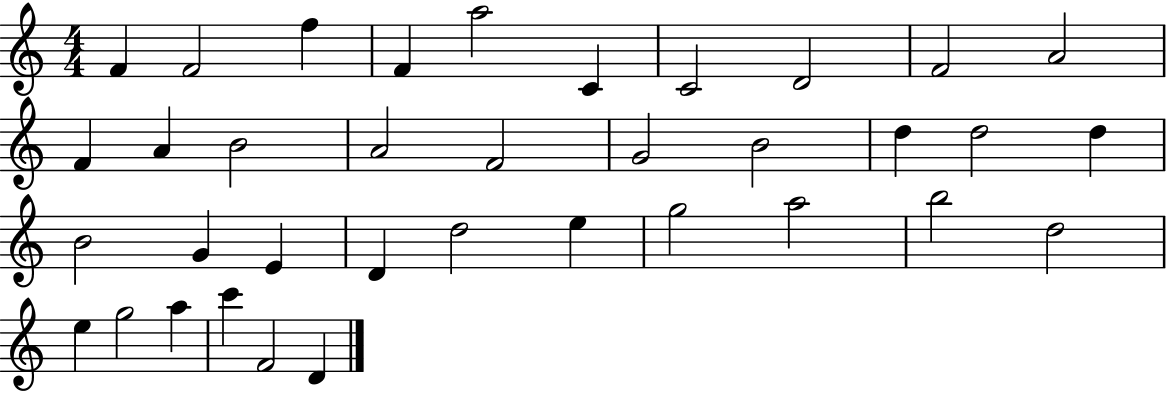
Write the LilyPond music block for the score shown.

{
  \clef treble
  \numericTimeSignature
  \time 4/4
  \key c \major
  f'4 f'2 f''4 | f'4 a''2 c'4 | c'2 d'2 | f'2 a'2 | \break f'4 a'4 b'2 | a'2 f'2 | g'2 b'2 | d''4 d''2 d''4 | \break b'2 g'4 e'4 | d'4 d''2 e''4 | g''2 a''2 | b''2 d''2 | \break e''4 g''2 a''4 | c'''4 f'2 d'4 | \bar "|."
}